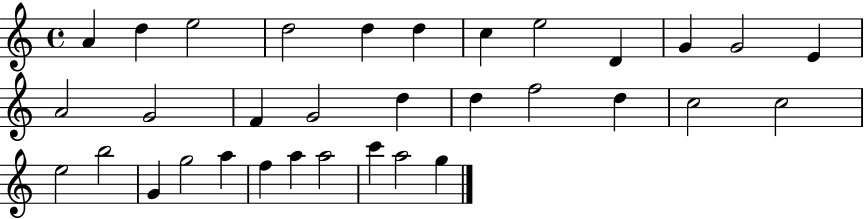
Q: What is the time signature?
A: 4/4